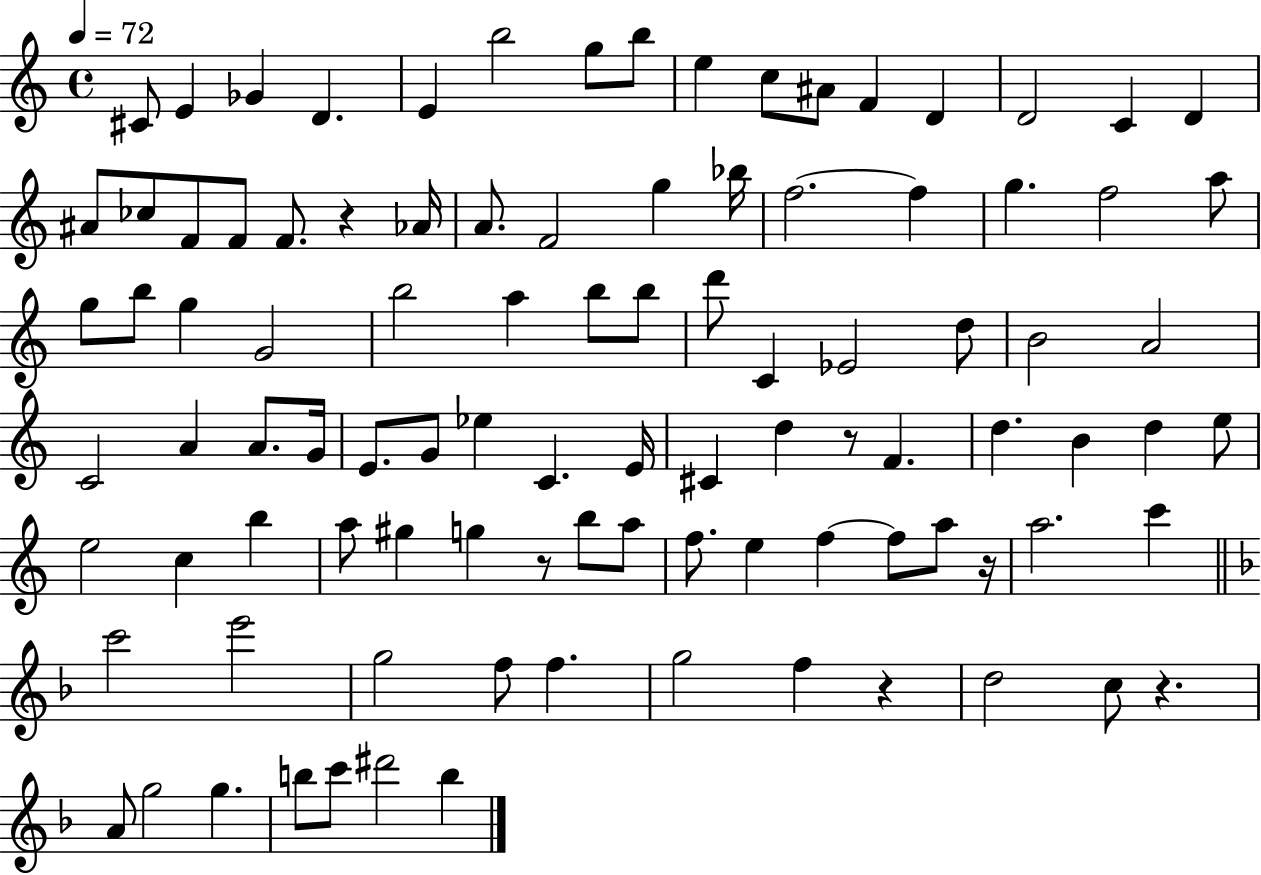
C#4/e E4/q Gb4/q D4/q. E4/q B5/h G5/e B5/e E5/q C5/e A#4/e F4/q D4/q D4/h C4/q D4/q A#4/e Cb5/e F4/e F4/e F4/e. R/q Ab4/s A4/e. F4/h G5/q Bb5/s F5/h. F5/q G5/q. F5/h A5/e G5/e B5/e G5/q G4/h B5/h A5/q B5/e B5/e D6/e C4/q Eb4/h D5/e B4/h A4/h C4/h A4/q A4/e. G4/s E4/e. G4/e Eb5/q C4/q. E4/s C#4/q D5/q R/e F4/q. D5/q. B4/q D5/q E5/e E5/h C5/q B5/q A5/e G#5/q G5/q R/e B5/e A5/e F5/e. E5/q F5/q F5/e A5/e R/s A5/h. C6/q C6/h E6/h G5/h F5/e F5/q. G5/h F5/q R/q D5/h C5/e R/q. A4/e G5/h G5/q. B5/e C6/e D#6/h B5/q